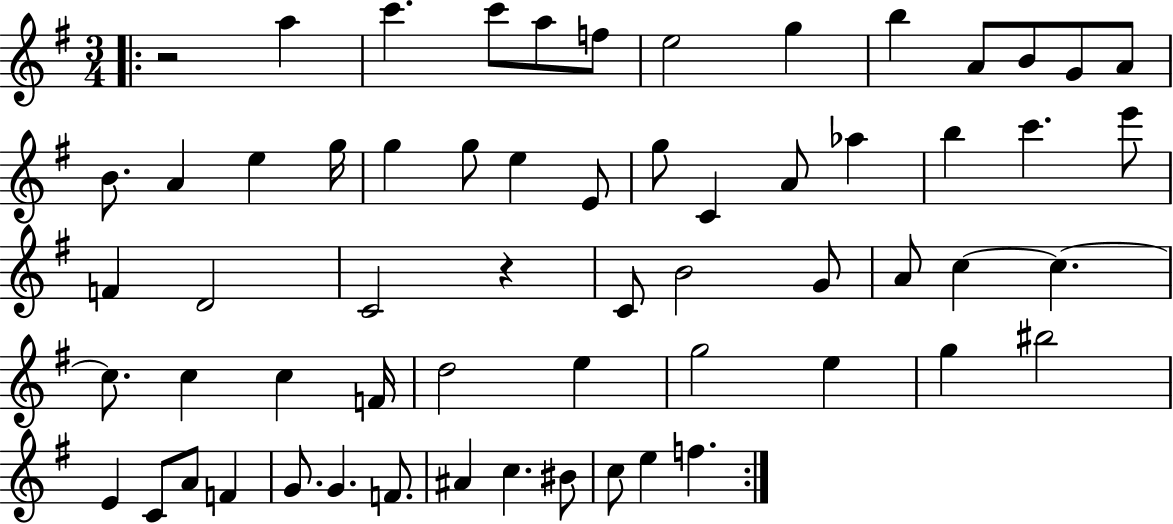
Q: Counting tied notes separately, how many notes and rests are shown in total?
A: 61